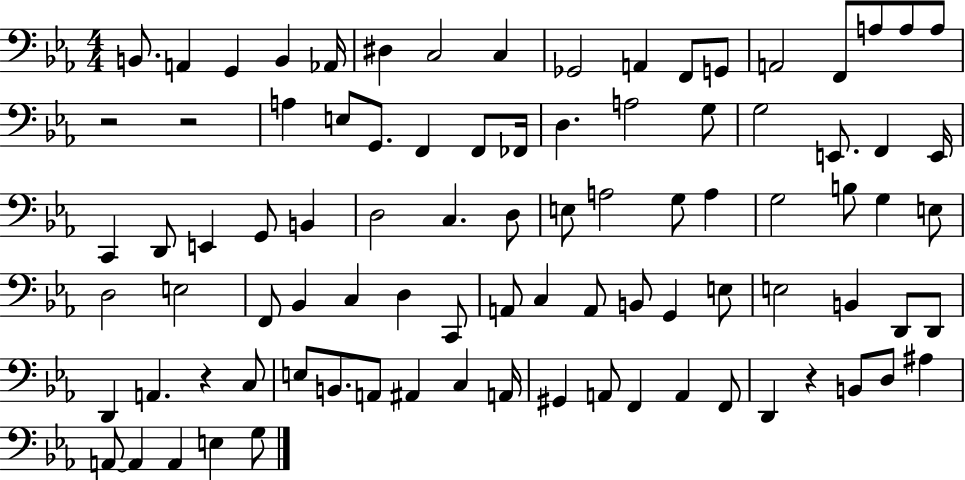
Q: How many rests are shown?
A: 4